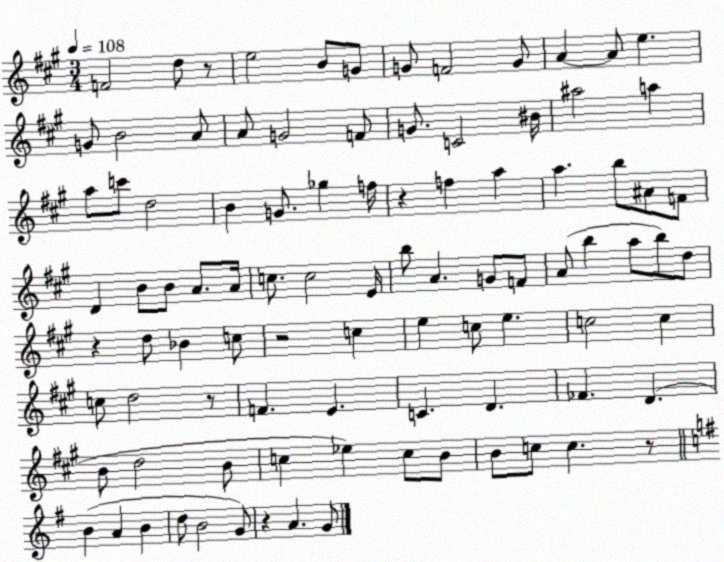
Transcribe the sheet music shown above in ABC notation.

X:1
T:
M:3/4
L:1/8
Q:1/4=108
K:A
=F4 d z | e4 B =G | =G =F4 =G | A2- A e3 |
=G B4 A | A =G4 =F | =G3/2 =C4 ^B/2 | ^a4 =a2 |
a =c' d4 | B2 =G3/2 _g2 =f/2 | z2 =f2 a2 | a3 b ^A =F |
D2 B B A3/2 A/2 | =c3/2 =c4 E/2 | b A3 =G =F | (A b2 a b) d |
z2 d _B2 =c | z4 =c2 | e2 =c e3 | =c4 =c2 |
=c d4 z | =F3 E3 | =C3 D3 | _F3 (D3 |
B d4 B | =c2 _e2) =c B | B =c =c3 z ||
K:G
(B2 A2 B2 | d B4 G) | z2 A3 G |]